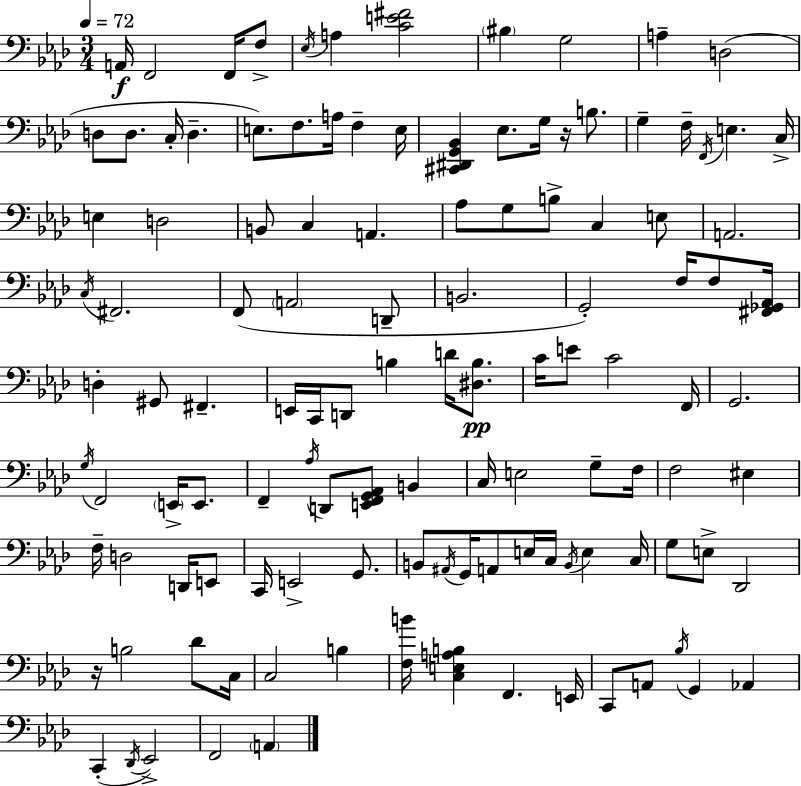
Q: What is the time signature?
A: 3/4